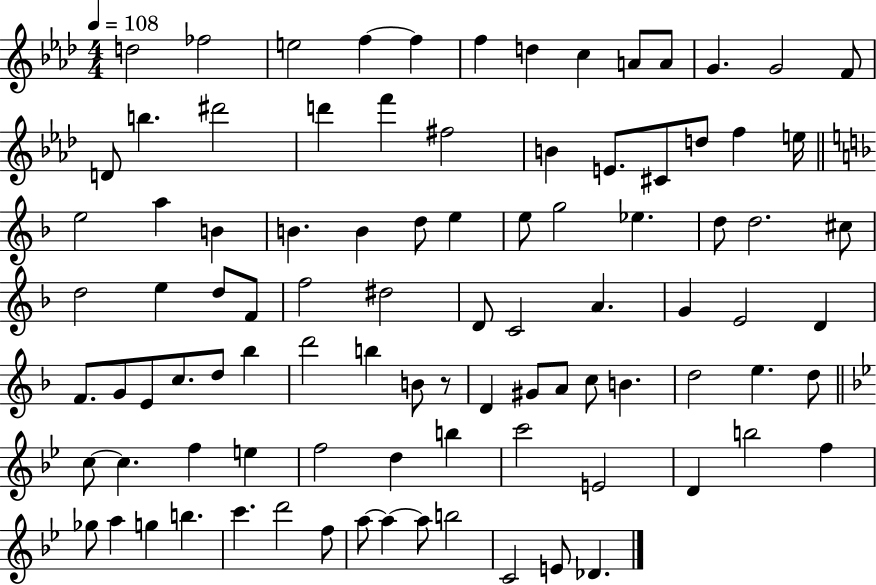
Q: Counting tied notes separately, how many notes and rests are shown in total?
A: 94